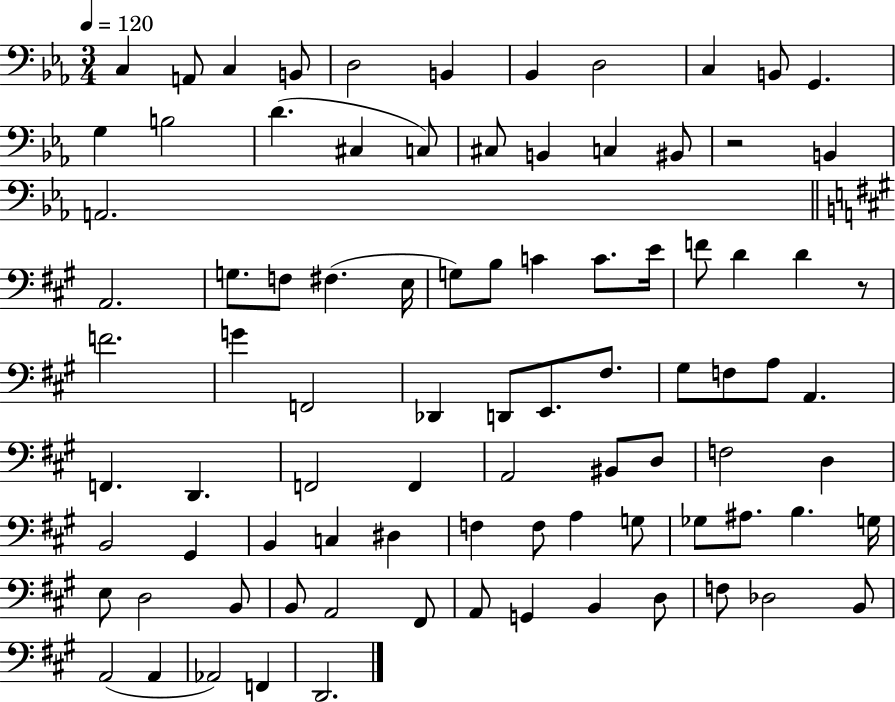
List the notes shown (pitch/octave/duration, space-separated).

C3/q A2/e C3/q B2/e D3/h B2/q Bb2/q D3/h C3/q B2/e G2/q. G3/q B3/h D4/q. C#3/q C3/e C#3/e B2/q C3/q B#2/e R/h B2/q A2/h. A2/h. G3/e. F3/e F#3/q. E3/s G3/e B3/e C4/q C4/e. E4/s F4/e D4/q D4/q R/e F4/h. G4/q F2/h Db2/q D2/e E2/e. F#3/e. G#3/e F3/e A3/e A2/q. F2/q. D2/q. F2/h F2/q A2/h B#2/e D3/e F3/h D3/q B2/h G#2/q B2/q C3/q D#3/q F3/q F3/e A3/q G3/e Gb3/e A#3/e. B3/q. G3/s E3/e D3/h B2/e B2/e A2/h F#2/e A2/e G2/q B2/q D3/e F3/e Db3/h B2/e A2/h A2/q Ab2/h F2/q D2/h.